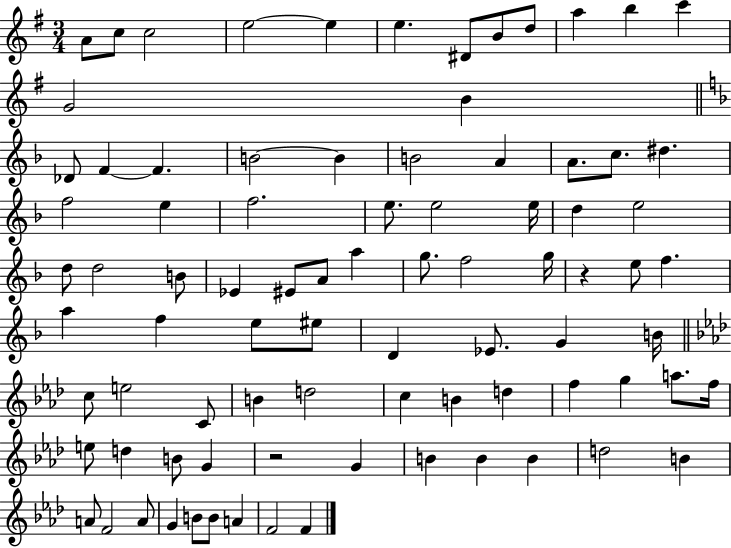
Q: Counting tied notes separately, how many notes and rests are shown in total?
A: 85